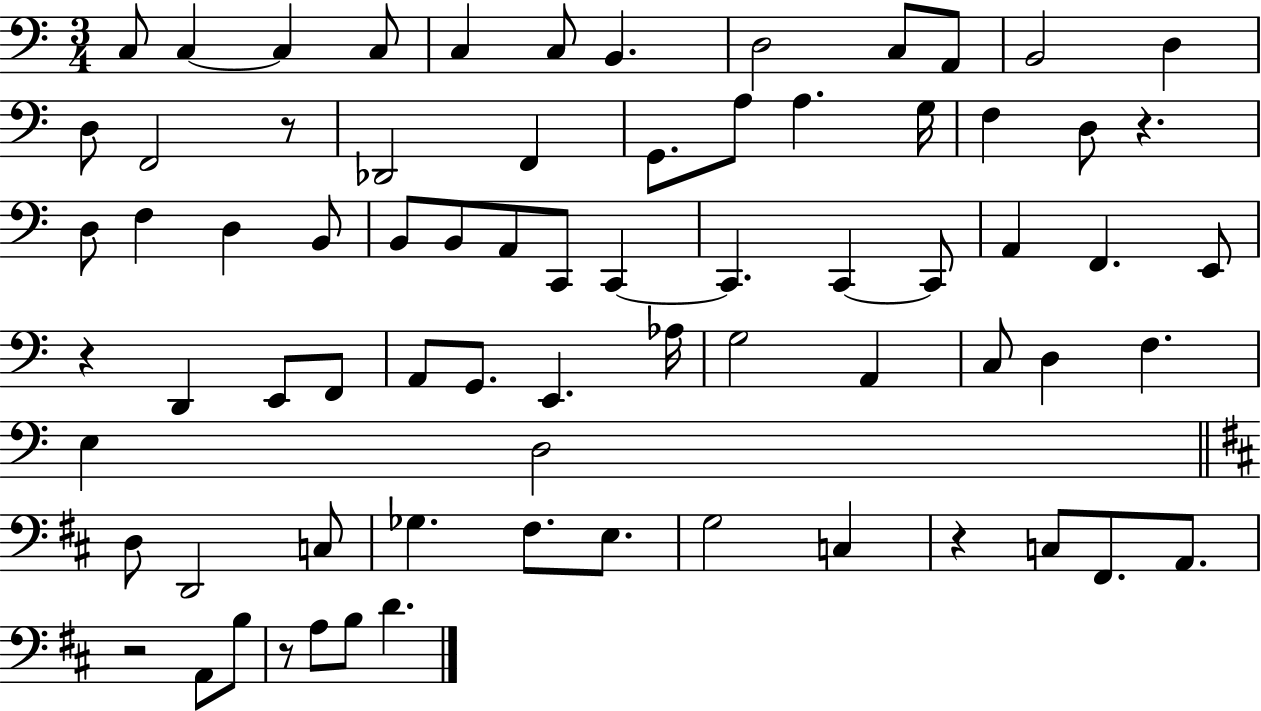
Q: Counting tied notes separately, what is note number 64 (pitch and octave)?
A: B3